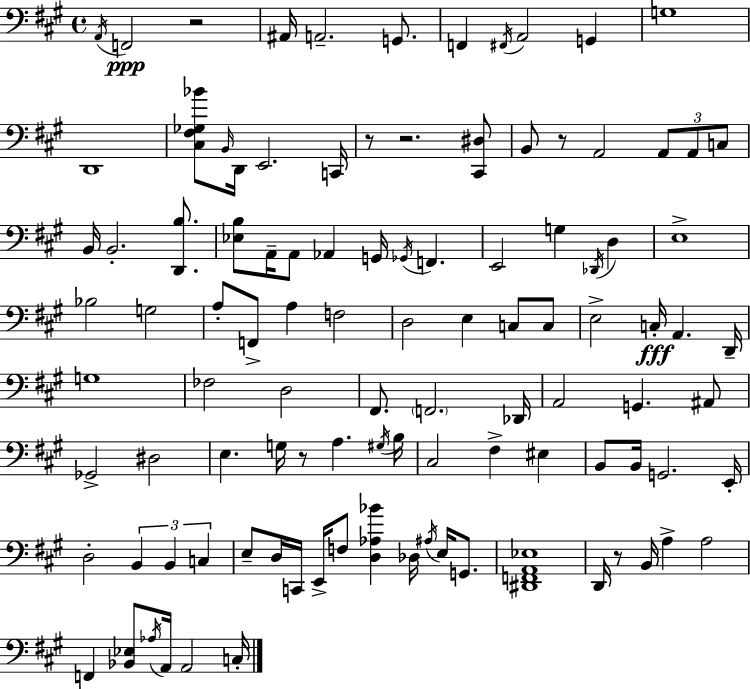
{A2/s} F2/h R/h A#2/s A2/h. G2/e. F2/q {F#2/s} A2/h G2/q G3/w D2/w [C#3,F#3,Gb3,Bb4]/e {B2/s} D2/s E2/h. C2/s R/e R/h. [C#2,D#3]/e B2/e R/e A2/h 3(A2/e A2/e C3/e) B2/s B2/h. [D2,B3]/e. [Eb3,B3]/e A2/s A2/e Ab2/q G2/s {Gb2/s} F2/q. E2/h G3/q {Db2/s} D3/q E3/w Bb3/h G3/h A3/e F2/e A3/q F3/h D3/h E3/q C3/e C3/e E3/h C3/s A2/q. D2/s G3/w Fb3/h D3/h F#2/e. F2/h. Db2/s A2/h G2/q. A#2/e Gb2/h D#3/h E3/q. G3/s R/e A3/q. {G#3/s} B3/s C#3/h F#3/q E#3/q B2/e B2/s G2/h. E2/s D3/h 3(B2/q B2/q C3/q) E3/e D3/s C2/s E2/s F3/e [D3,Ab3,Bb4]/q Db3/s {A#3/s} E3/s G2/e. [D#2,F2,A2,Eb3]/w D2/s R/e B2/s A3/q A3/h F2/q [Bb2,Eb3]/e {Ab3/s} A2/s A2/h C3/s